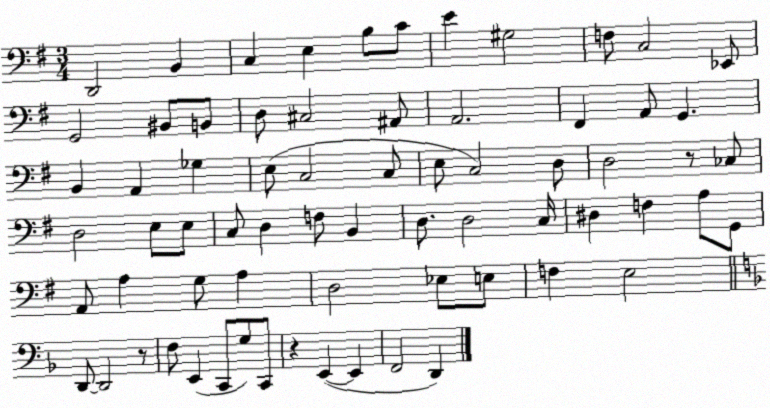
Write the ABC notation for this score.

X:1
T:
M:3/4
L:1/8
K:G clef=bass
D,,4 B,,2 | C,2 E,2 B, C | E2 ^G,4 | =F, C,4 _E,, |
G,,4 ^B,, =B,, | D, ^C,4 ^A,, | A,,6 | F,,2 A,, G,,3 |
B,,2 A,,2 _G,2 | (E, C,4 C, | E, C,4) D, | D,4 z _C, |
D,4 E, E, | C, D,2 =F, B,,2 | D,3/2 D,4 C,/2 | ^D,2 =F,2 A, G,, |
A,, A,2 G, A,2 | D,4 _E, =E, | =F,2 E,4 ||
K:F clef=bass
D,,- D,,4 z | F, (E,,2 C,, G,) C,, | z2 (E,,2- E,,2 | F,,4 D,,2) |]